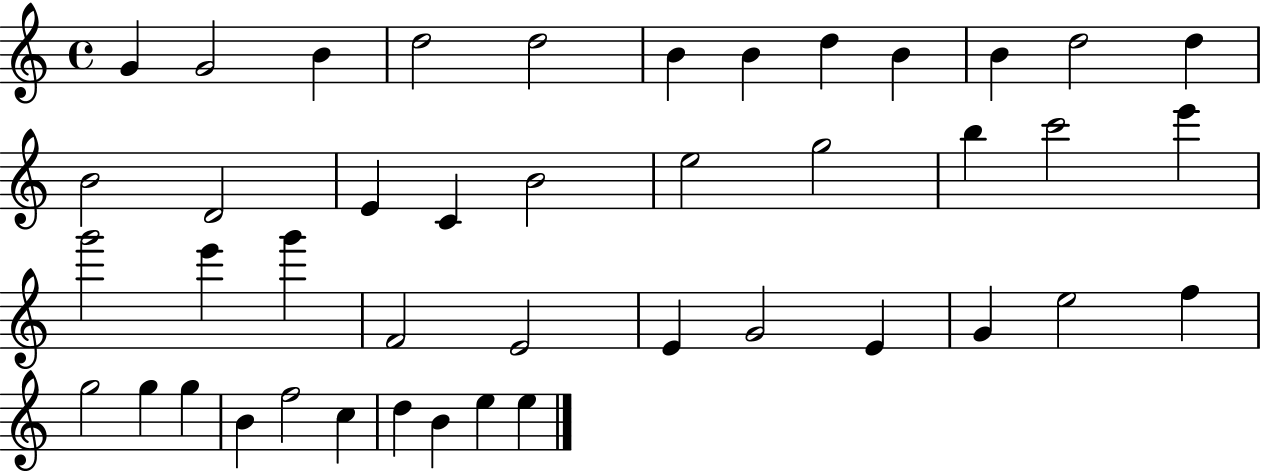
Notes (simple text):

G4/q G4/h B4/q D5/h D5/h B4/q B4/q D5/q B4/q B4/q D5/h D5/q B4/h D4/h E4/q C4/q B4/h E5/h G5/h B5/q C6/h E6/q G6/h E6/q G6/q F4/h E4/h E4/q G4/h E4/q G4/q E5/h F5/q G5/h G5/q G5/q B4/q F5/h C5/q D5/q B4/q E5/q E5/q